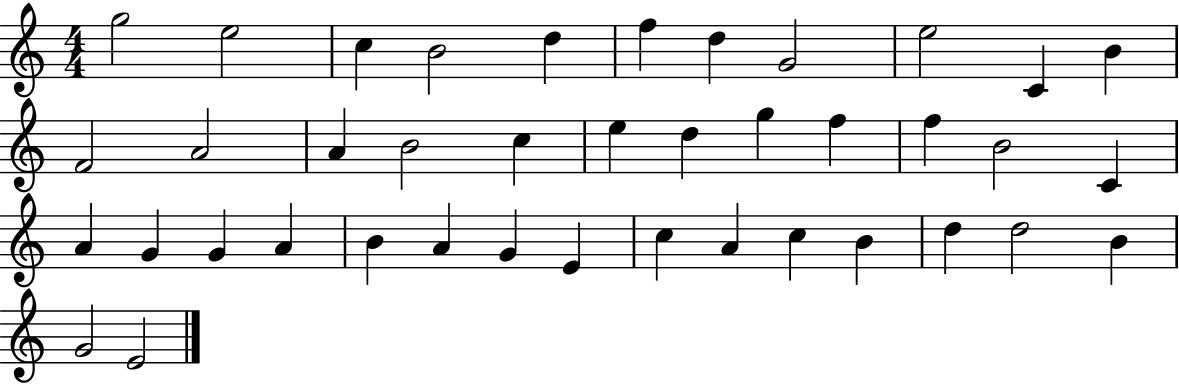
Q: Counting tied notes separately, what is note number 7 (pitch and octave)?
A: D5